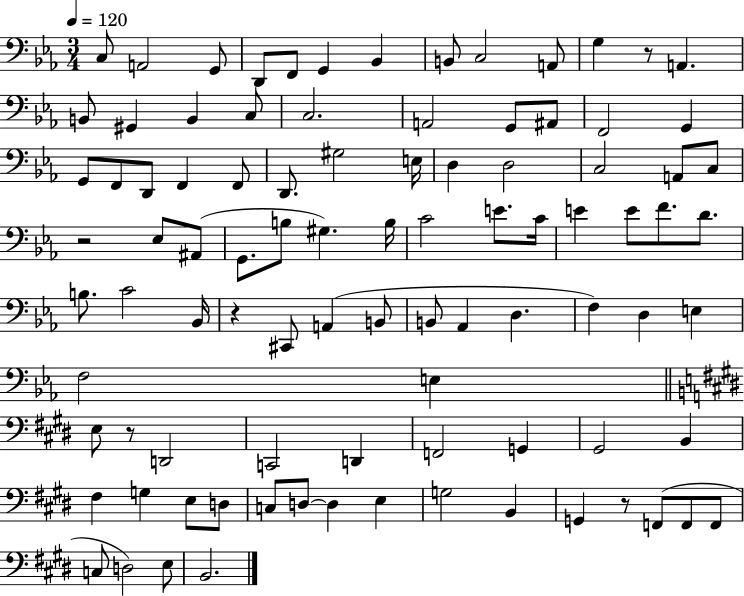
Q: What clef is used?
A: bass